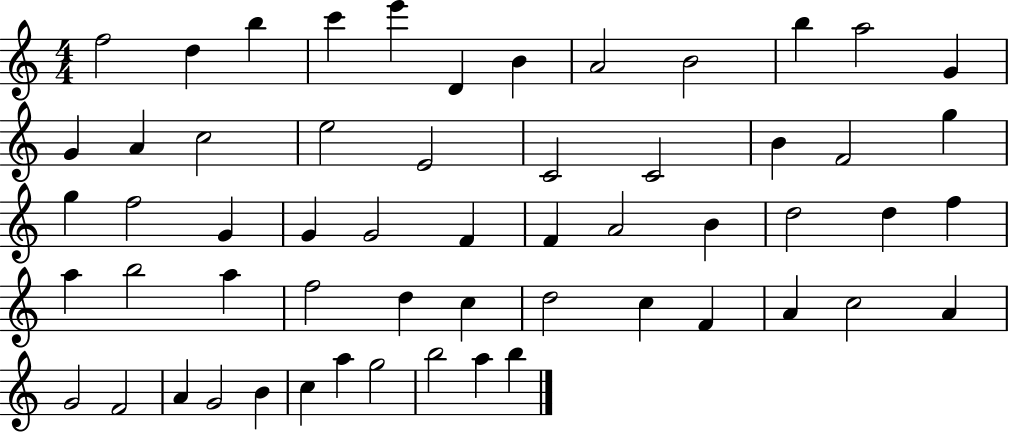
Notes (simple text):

F5/h D5/q B5/q C6/q E6/q D4/q B4/q A4/h B4/h B5/q A5/h G4/q G4/q A4/q C5/h E5/h E4/h C4/h C4/h B4/q F4/h G5/q G5/q F5/h G4/q G4/q G4/h F4/q F4/q A4/h B4/q D5/h D5/q F5/q A5/q B5/h A5/q F5/h D5/q C5/q D5/h C5/q F4/q A4/q C5/h A4/q G4/h F4/h A4/q G4/h B4/q C5/q A5/q G5/h B5/h A5/q B5/q